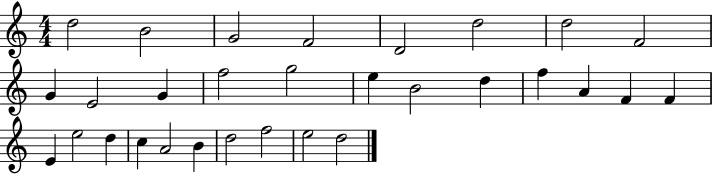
{
  \clef treble
  \numericTimeSignature
  \time 4/4
  \key c \major
  d''2 b'2 | g'2 f'2 | d'2 d''2 | d''2 f'2 | \break g'4 e'2 g'4 | f''2 g''2 | e''4 b'2 d''4 | f''4 a'4 f'4 f'4 | \break e'4 e''2 d''4 | c''4 a'2 b'4 | d''2 f''2 | e''2 d''2 | \break \bar "|."
}